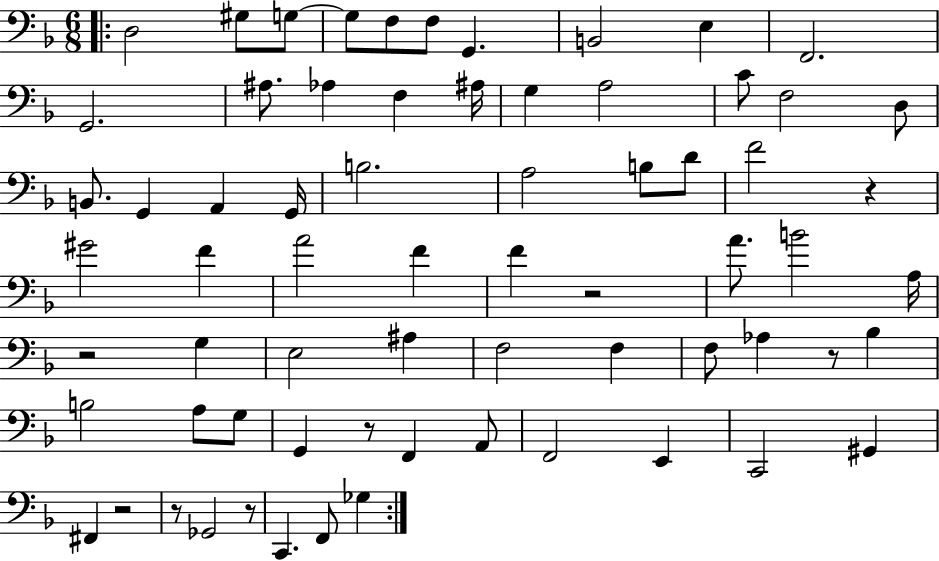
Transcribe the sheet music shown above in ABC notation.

X:1
T:
M:6/8
L:1/8
K:F clef=bass
|: D,4 ^G, =G,- | G, F, F, G,,3 | =B,,4 E,2 | F,,6 |
G,,6 | ^A,3/2 _A,2 F,2 ^A,/2 | G,2 A,4 | C F,4 D, |
=B,,3/2 G,,2 A,,2 G,,/2 | =B,6 | A,4 =B, D | F4 z2 |
^G4 F2 | A4 F2 | F2 z4 | A3/2 =B4 A,/2 |
z4 G,2 | E,4 ^A,2 | F,4 F,2 | F, _A,2 z B,2 |
=B,4 A, G, | G,,2 z F,,2 A,, | F,,4 E,,2 | C,,4 ^G,,2 |
^F,,2 z4 | z _G,,4 z | C,,3 F,, _G,2 :|